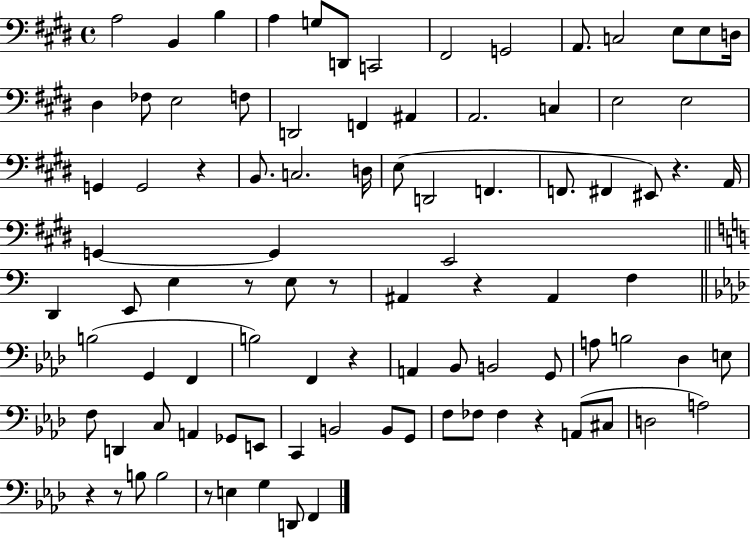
X:1
T:
M:C
L:1/8
K:E clef=bass
A,4 B,,2 B,2 | A,2 =G, =D,, =C,,4 | F,,4 =G,,4 | A,,3/2 =C,4 E, E, =D,/2 |
D,2 _F, E,4 =F, | =D,,4 =F,,2 ^A,,2 | A,,6 =C,2 | E,4 E,4 |
=G,,2 =G,,4 z2 | B,,3/2 =C,6 =D,/2 | (E, =D,,4 =F,,3 | =F,,3/2 ^F,,2 ^E,,) z3 A,,/2 |
=G,,2- =G,,2 E,,4 ||
K:C clef=bass
D,,2 E,, E,2 z E, z | ^A,,2 z2 ^A,,2 F,2 ||
K:Ab clef=bass
(=B,4 G,,2 F,,2 | =B,4) F,,2 z2 | =A,,2 B,, =B,,4 G,, | =A, =B,4 D,2 =E, |
F, =D,,2 C, =A,,2 _G,, =E,, | C,,2 =B,,4 =B,, G,, | F, _F, _F,2 z2 (=A,, ^C, | =D,4 =A,4) |
z2 z =B, =B,4 | z =E,2 G,2 =D,, F,,2 |]